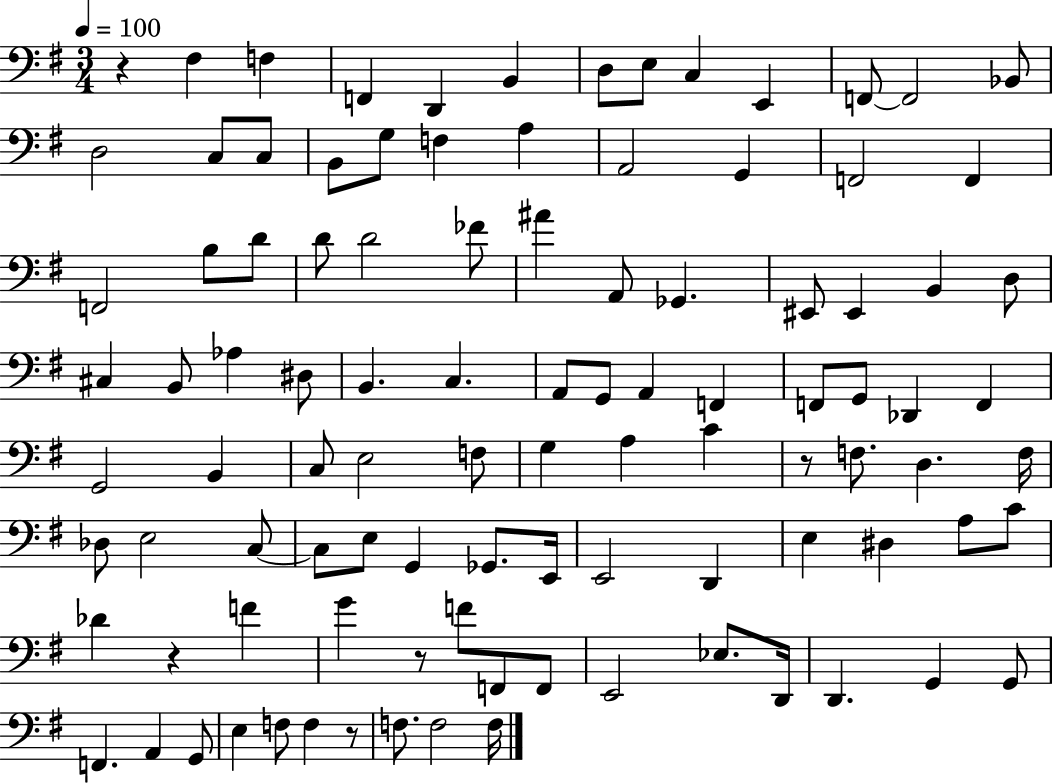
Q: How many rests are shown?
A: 5